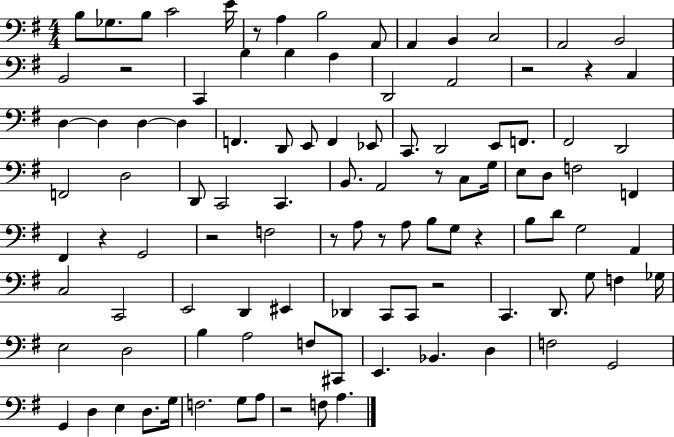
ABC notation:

X:1
T:
M:4/4
L:1/8
K:G clef=bass
B, _G,3/2 B, C4 E/2 | z A,2 B,4 A,, | A,,2 B,,2 C,4 | A,,4 B,,4 |
B,,4 z4 | C,,2 B,2 B,2 A,2 | D,,4 A,,4 | z4 z2 C,2 |
D,2- D,2 D,2- D,2 | =F,,3 D,, E,, =F,,2 _E,, | C,,3/2 D,,4 E,, =F,,3/2 | F,,4 D,,4 |
=F,,4 D,4 | D,, C,,4 C,,3 | B,,3/2 A,,4 z C, G,/2 | E, D, =F,4 =F,,2 |
F,,2 z2 G,,4 | z4 =F,4 | z A, z A, B, G, z2 | B, D G,4 A,,2 |
C,4 C,,4 | E,,4 D,,2 ^E,,2 | _D,,2 C,, C,, z4 | C,,3 D,,3/2 G, =F,2 _G,/2 |
E,4 D,4 | B,2 A,4 =F, ^C,, | E,,3 _B,,3 D,2 | =F,4 G,,4 |
G,,2 D,2 E,2 D,3/2 G,/2 | =F,6 G, A, | z4 =F, A,3 |]